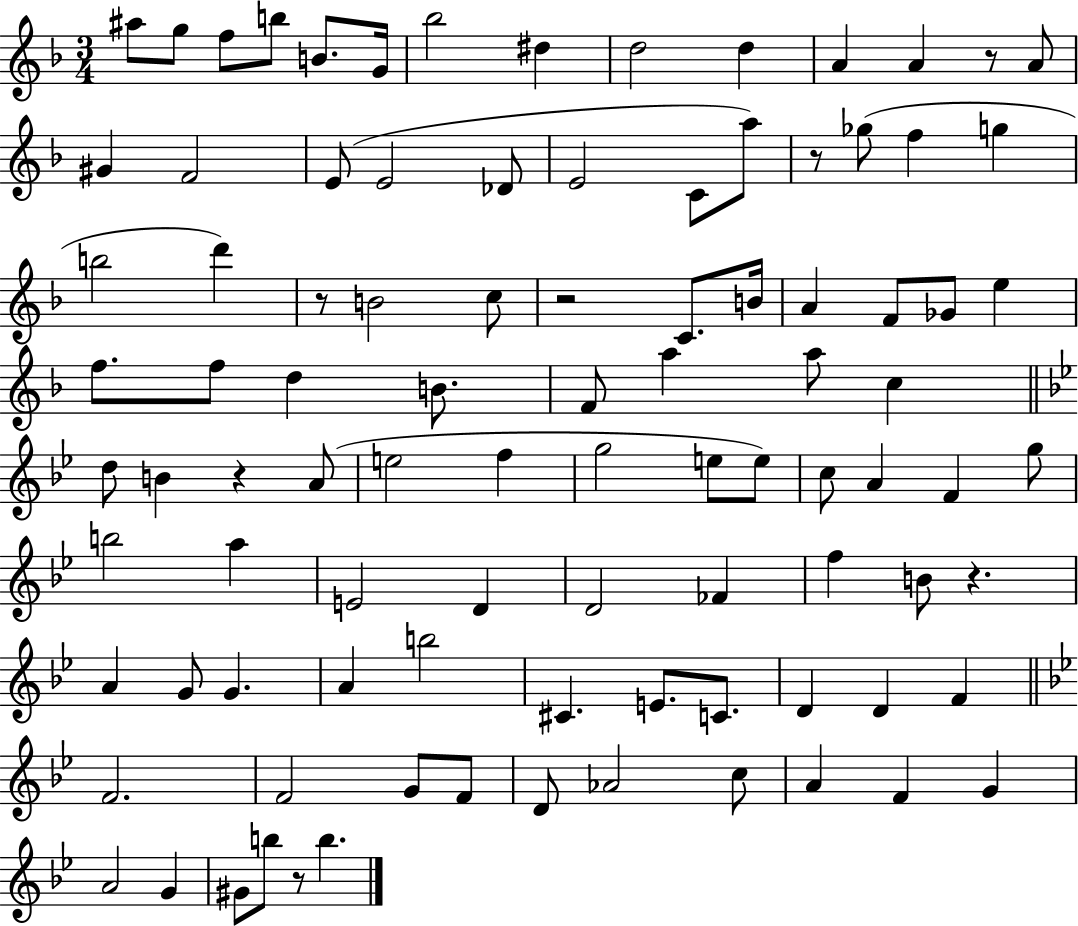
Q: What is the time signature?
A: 3/4